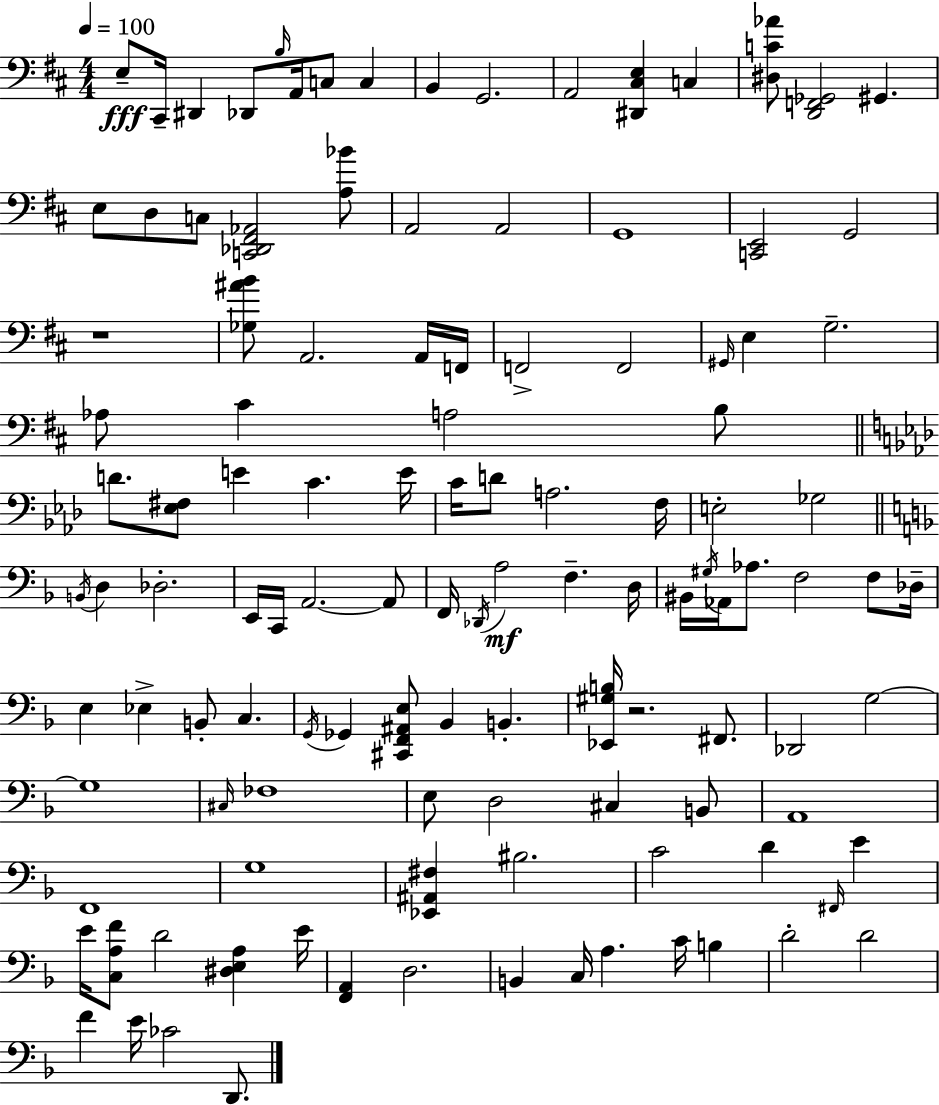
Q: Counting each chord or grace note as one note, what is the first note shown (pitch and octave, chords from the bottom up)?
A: E3